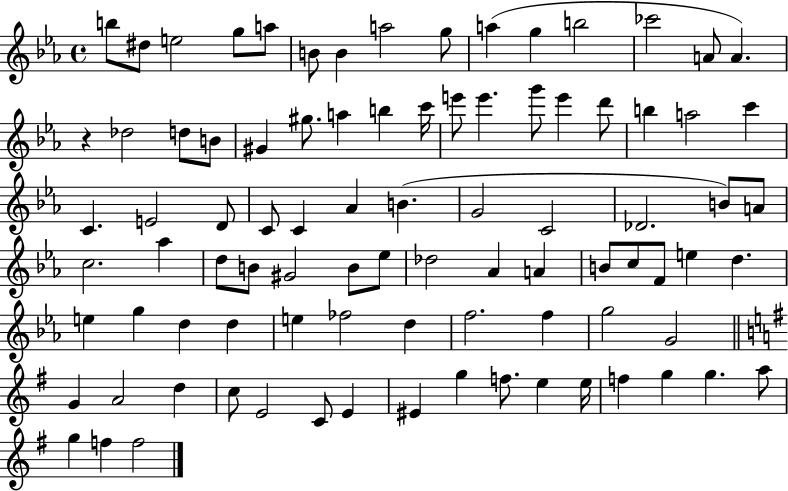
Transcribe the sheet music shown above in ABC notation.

X:1
T:
M:C
L:1/8
K:Eb
=b ^d =e4 g =a | =B =B2 =a4 g | (=a2 g2 =b4 | _c'4 =A =A3) |
z2 _d4 =d =B | ^G2 ^g3/2 =a2 =b2 c'/2 | =e' =e'3 g' =e'2 d' | =b2 =a4 c'2 |
C3 =E4 D | C C2 A2 (=B3 | G4 C4 | _D6 =B) =A |
c6 a2 | d =B ^G4 =B e | _d4 A2 =A2 | =B c F =e2 d3 |
=e2 g2 d2 d2 | =e2 _f4 d2 | f6 f2 | g4 G4 ||
K:G
G2 A4 d2 | c E4 C E2 | ^E2 g2 =f3/2 =e2 =e/2 | =f2 g2 g3 a |
g2 =f2 =f4 |]